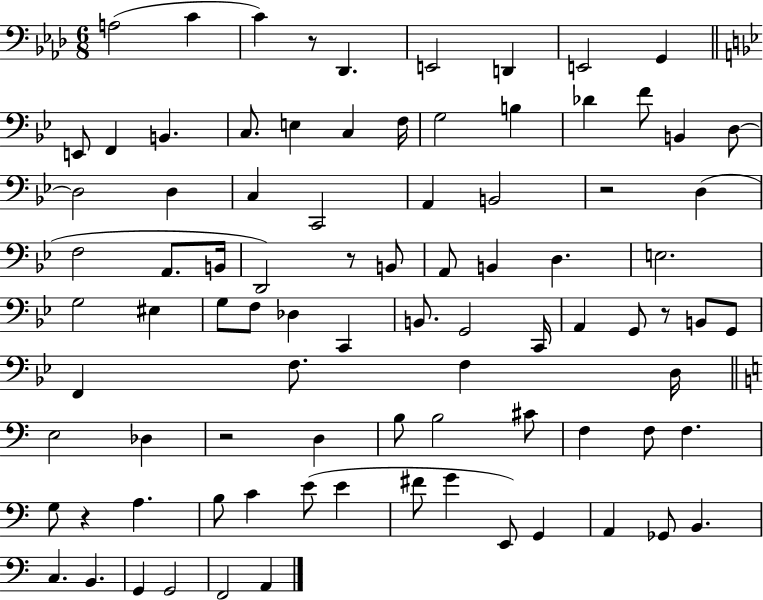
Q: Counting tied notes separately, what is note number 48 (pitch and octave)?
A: G2